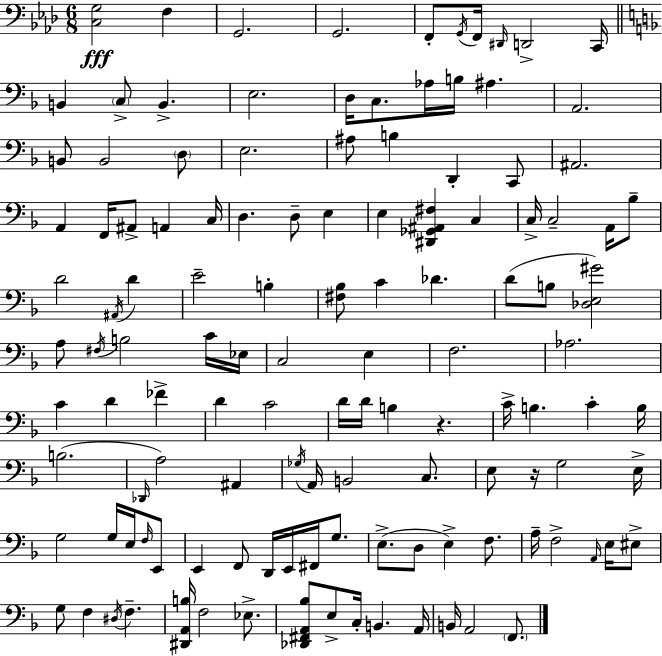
{
  \clef bass
  \numericTimeSignature
  \time 6/8
  \key f \minor
  <c g>2\fff f4 | g,2. | g,2. | f,8-. \acciaccatura { g,16 } f,16 \grace { dis,16 } d,2-> c,16 | \break \bar "||" \break \key d \minor b,4 \parenthesize c8-> b,4.-> | e2. | d16 c8. aes16 b16 ais4. | a,2. | \break b,8 b,2 \parenthesize d8 | e2. | ais8 b4 d,4-. c,8 | ais,2. | \break a,4 f,16 ais,8-> a,4 c16 | d4. d8-- e4 | e4 <dis, ges, ais, fis>4 c4 | c16-> c2-- a,16 bes8-- | \break d'2 \acciaccatura { ais,16 } d'4 | e'2-- b4-. | <fis bes>8 c'4 des'4. | d'8( b8 <des e gis'>2) | \break a8 \acciaccatura { fis16 } b2 c'16 ees16 | c2 e4 | f2. | aes2. | \break c'4 d'4 fes'4-> | d'4 c'2 | d'16 d'16 b4 r4. | c'16-> b4. c'4-. b16 | \break b2.( | \grace { des,16 } a2) ais,4 | \acciaccatura { ges16 } a,16 b,2 c8. | e8 r16 g2 e16-> | \break g2 g16 e16 \grace { f16 } e,8 | e,4 f,8 d,16 e,16 fis,16 g8. | e8.->( d8 e4->) f8. | a16-- f2-> \grace { a,16 } e16 eis8-> | \break g8 f4 \acciaccatura { dis16 } f4.-- | <dis, a, b>16 f2 ees8.-> | <des, fis, a, bes>8 e8-> c16-. b,4. a,16 | b,16 a,2 \parenthesize f,8. | \break \bar "|."
}